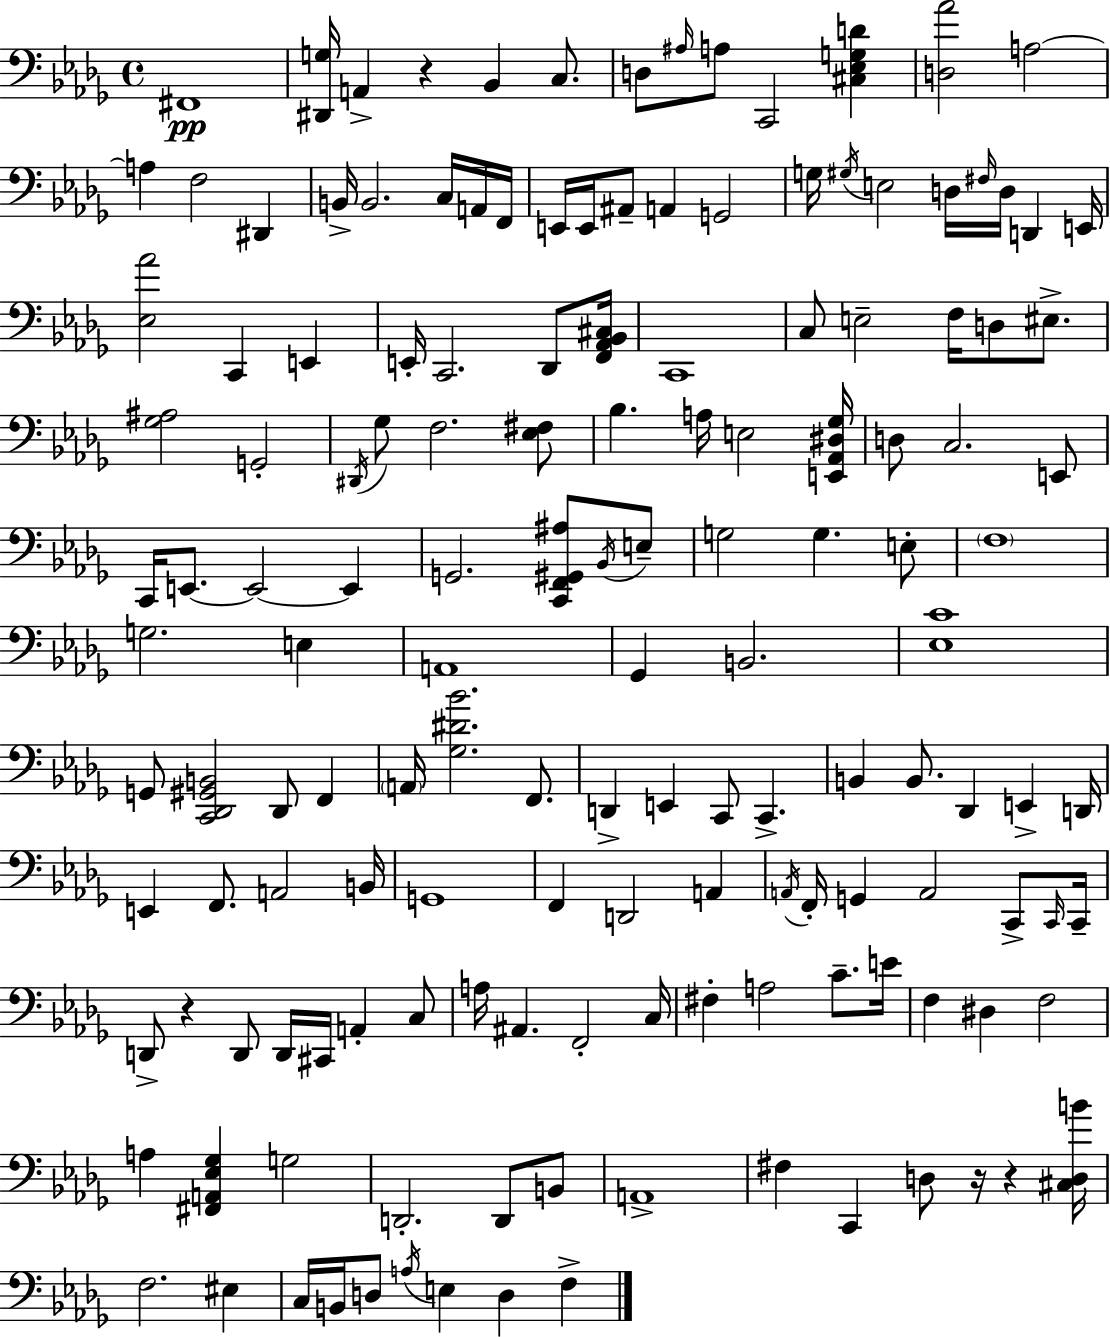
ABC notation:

X:1
T:
M:C
L:1/8
K:Bbm clef=bass
!pp!^F,,8 | [^D,,=G,]/2 !accent!=A,,2 z2 B,,2 C,3/2 | =D, {^A,/2} =A, C,,4 [^C,E,=G,=D]2 | [=D,A]4 =A,4- |
=A,2 F,4 ^D,,2 | !accent!=B,,/2 =B,,6 C,/2 =A,,/2 F,,/2 | =E,,/2 =E,,/2 !tenuto!^A,, =A,,2 =G,,4 | =G,/2 {/^G,/2} =E,4 =D,/2 {^F,/2} =D,/2 =D,,2 =E,,/2 |
[E,A]4 C,,2 =E,,2 | .=E,,/2 C,,6 D,, [F,,A,,B,,^C,]/2 | C,,8 | C, !tenuto!=E,4 F,/2 =D, !accent!^E,3/2 |
[G,^A,]4 .=G,,4 | {/^D,,/2} G, F,6 [E,^F,] | B,3 =A,/2 =E,4 [=E,,_A,,^D,G,]/2 | =D, C,6 =E,, |
C,,/2 =E,,3/2- =E,,4- =E,,2 | =G,,6 [C,,F,,^G,,^A,] {/B,,/2} !tenuto!=E, | =G,4 =G,3 .=E, | F,8 |
=G,6 =E,2 | =A,,8 | G,,2 =B,,6 | [E,C]8 |
=G,, [C,,D,,^G,,=B,,]4 D,, F,,2 | =A,,/2 [G,^DB]6 F,,3/2 | !accent!=D,,2 =E,,2 C,, !accent!C,,3 | =B,,2 =B,,3/2 D,,2 !accent!=E,,2 =D,,/2 |
=E,,2 F,,3/2 =A,,4 =B,,/2 | =G,,8 | F,,2 =D,,4 =A,,2 | {/=A,,/2} .F,,/2 =G,,2 =A,,4 !accent!C,, {C,,/2} !tenuto!C,,/2 |
!accent!=D,, z2 =D,, =D,,/2 ^C,,/2 .=A,,2 =C, | =A,/2 ^A,,3 .F,,4 C,/2 | .^F,2 =A,4 !tenuto!C3/2 =E/2 | F,2 ^D,2 F,4 |
=A,2 [^F,,=A,,E,G,]2 =G,4 | .=D,,6 =D,, =B,, | !accent!=A,,8 | ^F,2 C,,2 =D, z/2 z2 [^C,=D,=B]/2 |
F,6 ^E,2 | C,/2 =B,,/2 =D, {/=A,/2} =E,2 =D,2 !accent!F,2 |]